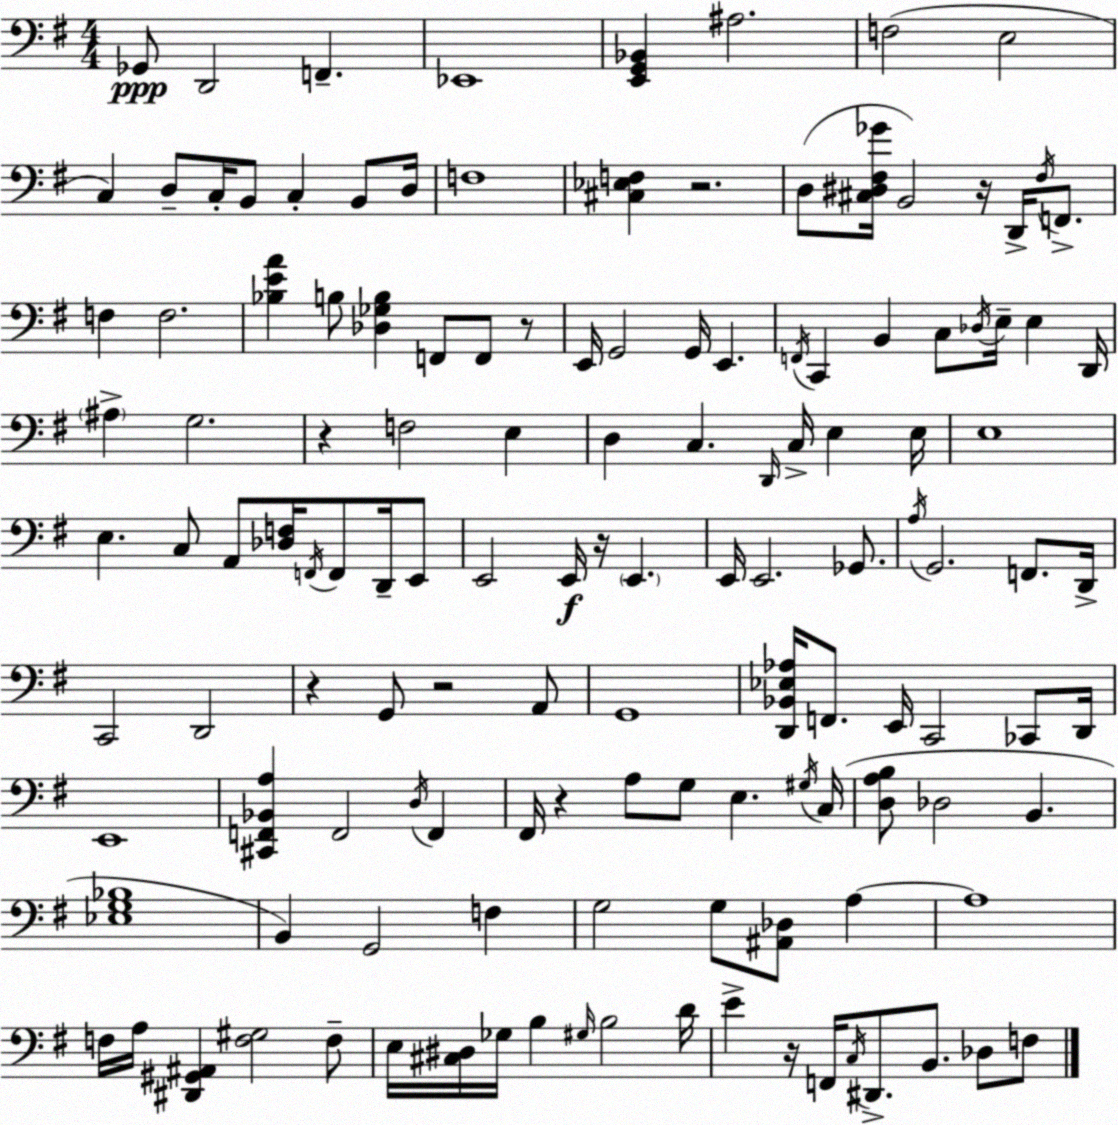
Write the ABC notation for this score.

X:1
T:
M:4/4
L:1/8
K:Em clef=bass
!ppp!_G,, D,,4 !tenuto!=F,,3 | _E,,8 | [E,,G,,_B,,]2 ^A,6 | (=F,4 E,4 |
C,2) !tenuto!D, .C,/2 B,, .C,2 B,, D,/2 | =F,8 | [^C,_E,=F,]2 z6 | (D, [^C,^D,F,_G]/2 B,,4) z/2 !accent!=D,,/2 {/F,/2} !accent!=F,,3/2 |
=F,2 =F,6 | [_B,EA]2 =B, [_D,_G,=B,]2 =F,, =F,, z | E,,/2 G,,4 G,,/2 E,,3 | {/=F,,/2} C,,2 B,,2 C, {/_D,/2} !tenuto!E,/2 E,2 =D,,/2 |
!accent!^A,2 G,6 | z2 =F,4 E,2 | D,2 C,3 {D,,/2} !accent!C,/2 E,2 E,/2 | E,8 |
E,3 C, A,, [_D,=F,]/2 {/=F,,/2} =F,, !tenuto!=D,,/2 E,, | E,,4 !f!E,,/2 z/2 E,,3 | E,,/2 E,,6 _G,,3/2 | {/A,/2} G,,6 =F,,3/2 !accent!D,,/2 |
C,,4 D,,4 | z2 G,, z4 A,, | G,,8 | [D,,_B,,_E,_A,]/2 =F,,3/2 =E,,/2 C,,4 _C,, D,,/2 |
E,,8 | [^C,,=F,,_B,,A,]2 =F,,4 {/D,/2} =F,,2 | F,,/2 z2 A, G, E,3 {/^G,/2} (C,/2 | [D,A,B,] _D,4 B,,3 |
[_E,G,_B,]8 | B,,2) G,,4 =F,2 | G,4 G, [^A,,_D,] =A,2- | A,8 |
=F,/2 A,/2 [^D,,^G,,^A,,]2 [=F,^G,]4 !tenuto!=F, | E,/2 [^C,^D,]/2 _G,/2 B,2 {^G,/2} B,4 =D/2 | !accent!E2 z/2 =F,,/2 {/C,/2} !accent!^D,,3/2 B,,3/2 _D, =F, |]